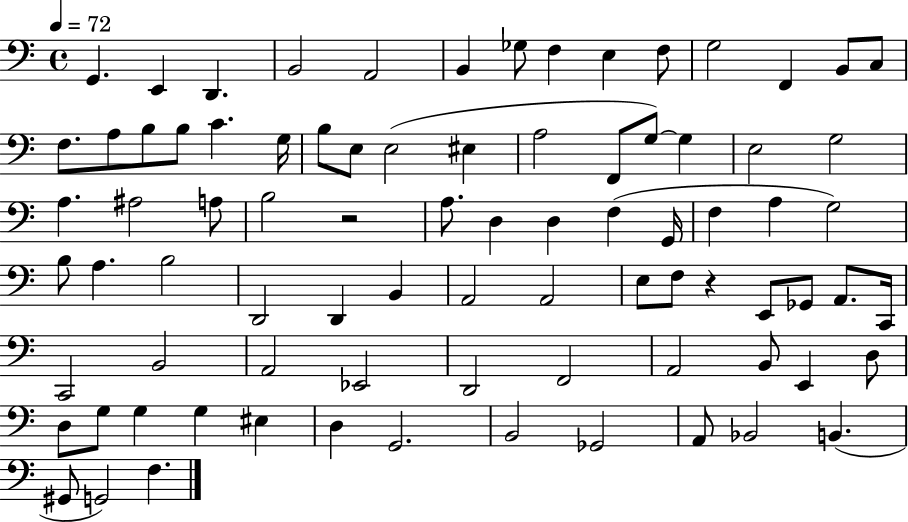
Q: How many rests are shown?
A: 2